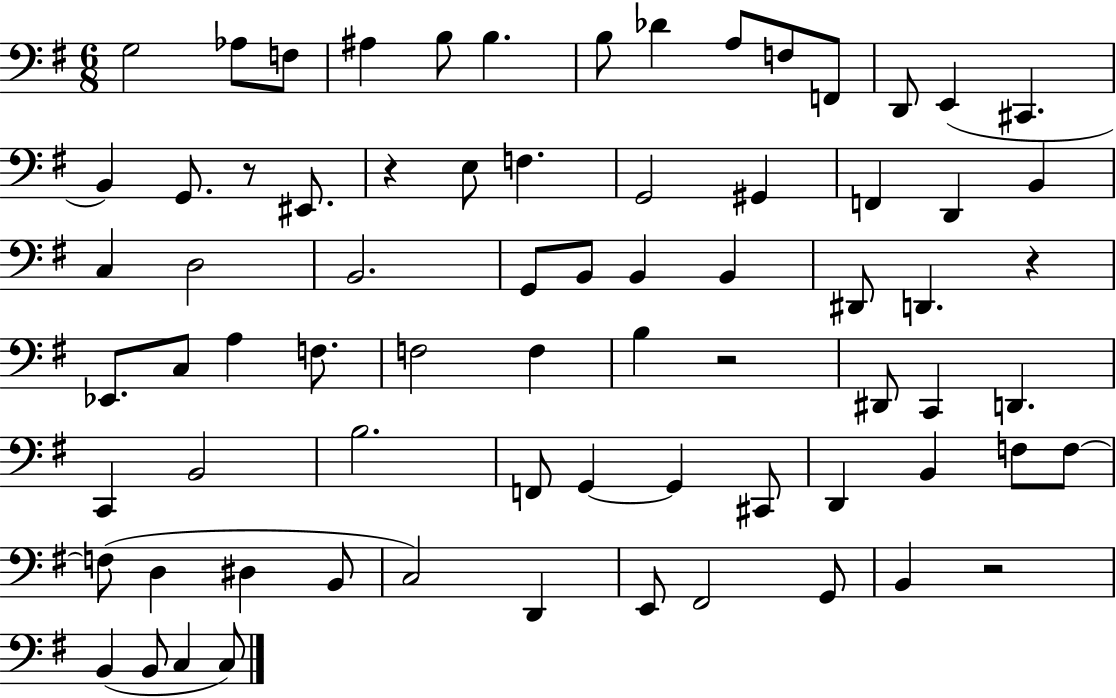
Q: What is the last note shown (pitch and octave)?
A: C3